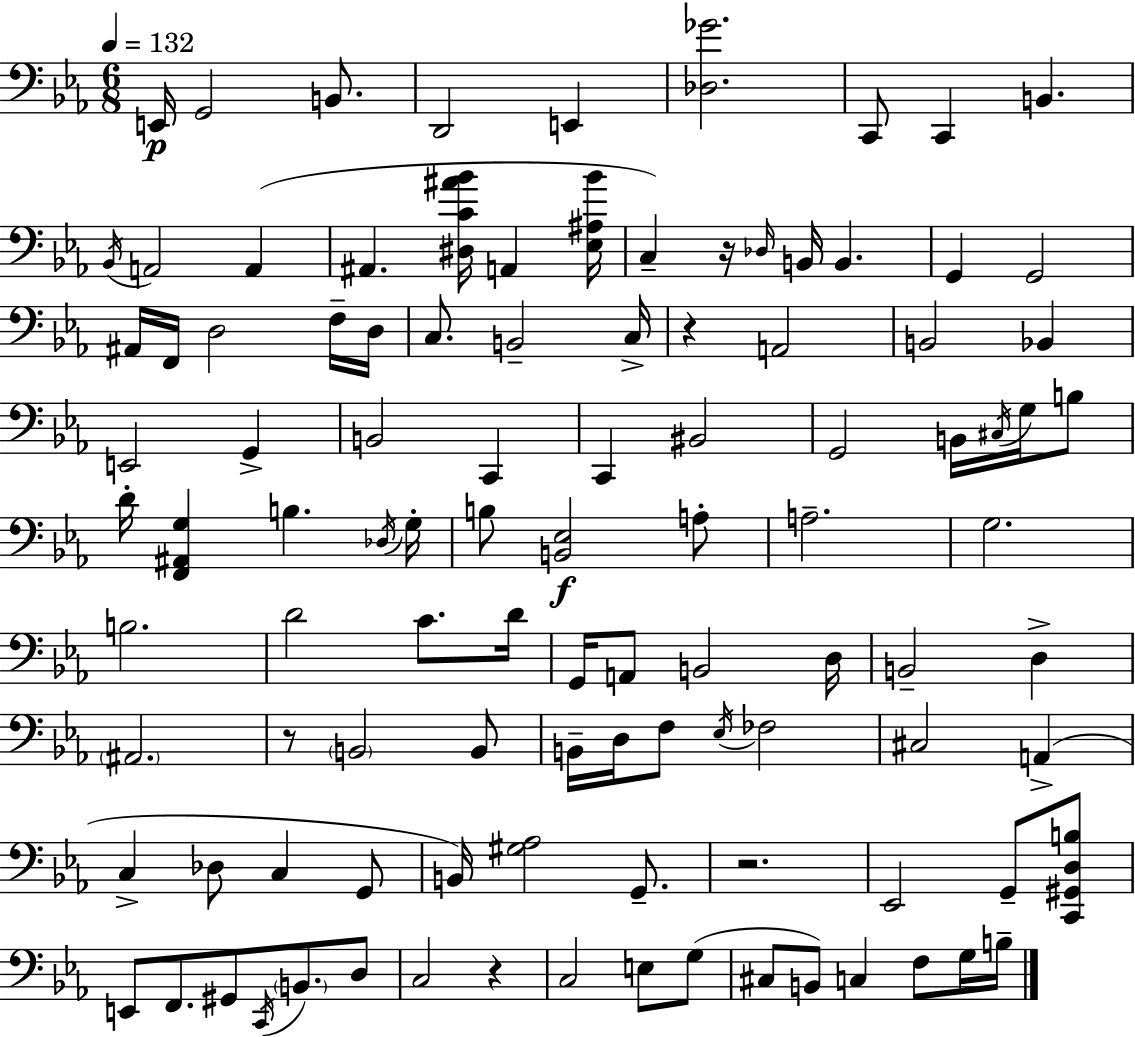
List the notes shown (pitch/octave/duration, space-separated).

E2/s G2/h B2/e. D2/h E2/q [Db3,Gb4]/h. C2/e C2/q B2/q. {Bb2/s} A2/h A2/q A#2/q. [D#3,C4,A#4,Bb4]/s A2/q [Eb3,A#3,Bb4]/s C3/q R/s {Db3/s} B2/s B2/q. G2/q G2/h A#2/s F2/s D3/h F3/s D3/s C3/e. B2/h C3/s R/q A2/h B2/h Bb2/q E2/h G2/q B2/h C2/q C2/q B#2/h G2/h B2/s {C#3/s} G3/s B3/e D4/s [F2,A#2,G3]/q B3/q. {Db3/s} G3/s B3/e [B2,Eb3]/h A3/e A3/h. G3/h. B3/h. D4/h C4/e. D4/s G2/s A2/e B2/h D3/s B2/h D3/q A#2/h. R/e B2/h B2/e B2/s D3/s F3/e {Eb3/s} Fb3/h C#3/h A2/q C3/q Db3/e C3/q G2/e B2/s [G#3,Ab3]/h G2/e. R/h. Eb2/h G2/e [C2,G#2,D3,B3]/e E2/e F2/e. G#2/e {C2/s} B2/e. D3/e C3/h R/q C3/h E3/e G3/e C#3/e B2/e C3/q F3/e G3/s B3/s